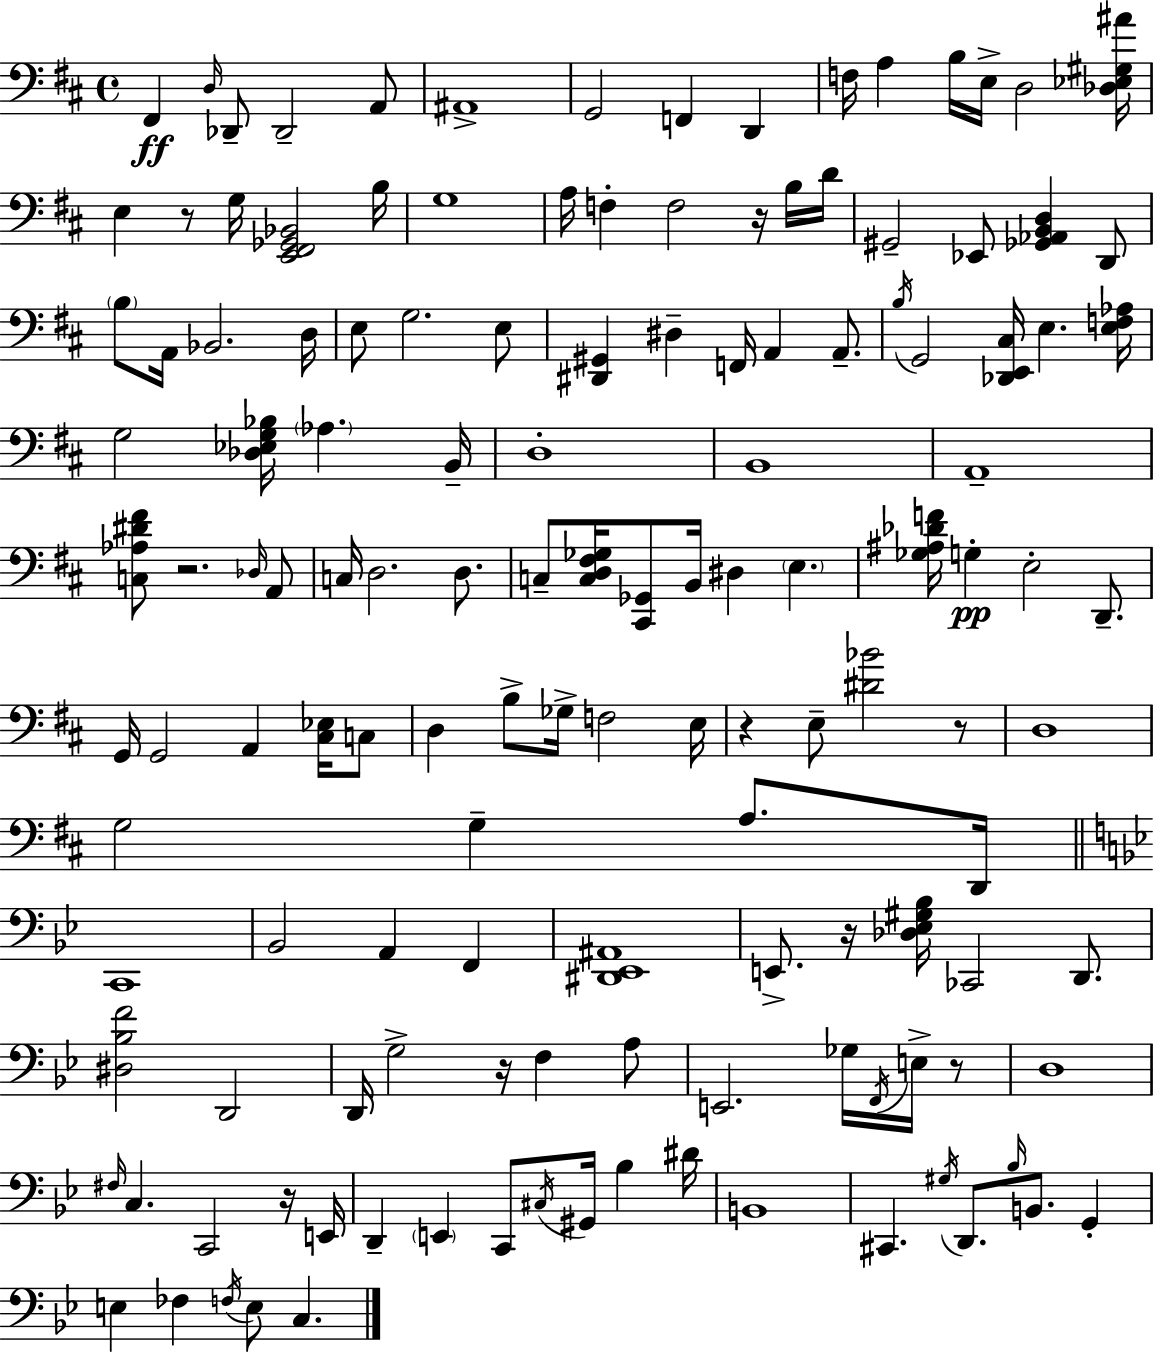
{
  \clef bass
  \time 4/4
  \defaultTimeSignature
  \key d \major
  fis,4\ff \grace { d16 } des,8-- des,2-- a,8 | ais,1-> | g,2 f,4 d,4 | f16 a4 b16 e16-> d2 <des ees gis ais'>16 | \break e4 r8 g16 <e, fis, ges, bes,>2 b16 | g1 | a16 f4-. f2 r16 b16 d'16 | gis,2-- ees,8 <ges, aes, b, d>4 d,8 | \break \parenthesize b8 a,16 bes,2. d16 | e8 g2. e8 | <dis, gis,>4 dis4-- f,16 a,4 a,8.-- | \acciaccatura { b16 } g,2 <des, e, cis>16 e4. <e f aes>16 | \break g2 <des ees g bes>16 \parenthesize aes4. b,16-- | d1-. | b,1 | a,1-- | \break <c aes dis' fis'>8 r2. \grace { des16 } a,8 | c16 d2. d8. | c8-- <c d fis ges>16 <cis, ges,>8 b,16 dis4 \parenthesize e4. | <ges ais des' f'>16 g4-.\pp e2-. d,8.-- | \break g,16 g,2 a,4 <cis ees>16 c8 | d4 b8-> ges16-> f2 e16 | r4 e8-- <dis' bes'>2 r8 | d1 | \break g2 g4-- a8. d,16 | \bar "||" \break \key g \minor c,1 | bes,2 a,4 f,4 | <dis, ees, ais,>1 | e,8.-> r16 <des ees gis bes>16 ces,2 d,8. | \break <dis bes f'>2 d,2 | d,16 g2-> r16 f4 a8 | e,2. ges16 \acciaccatura { f,16 } e16-> r8 | d1 | \break \grace { fis16 } c4. c,2 r16 e,16 | d,4-- \parenthesize e,4 c,8 \acciaccatura { cis16 } gis,16 bes4 dis'16 | b,1 | cis,4. \acciaccatura { gis16 } d,8. \grace { bes16 } b,8. g,4-. | \break e4 fes4 \acciaccatura { f16 } e8 c4. | \bar "|."
}